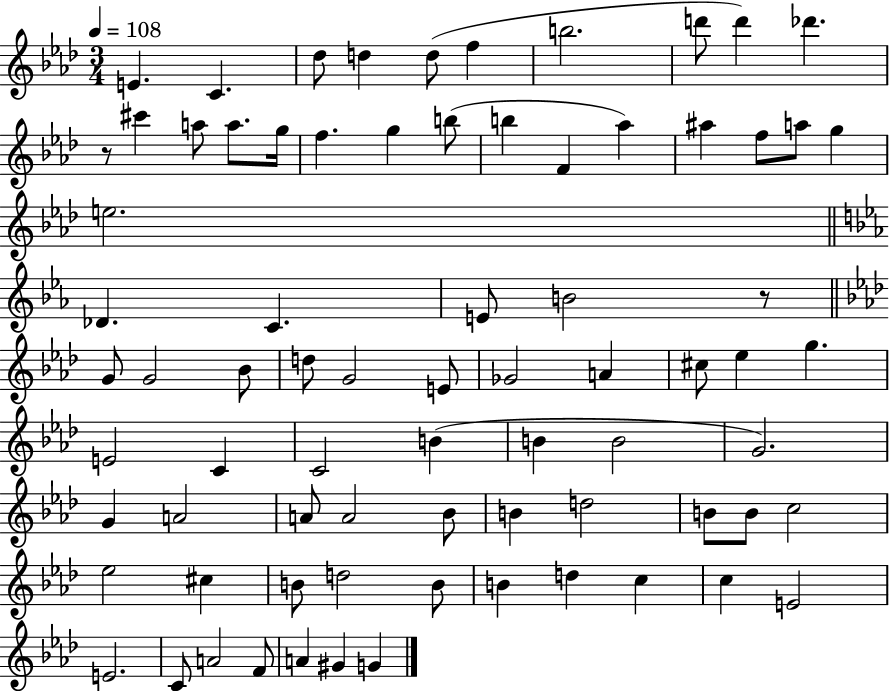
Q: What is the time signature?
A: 3/4